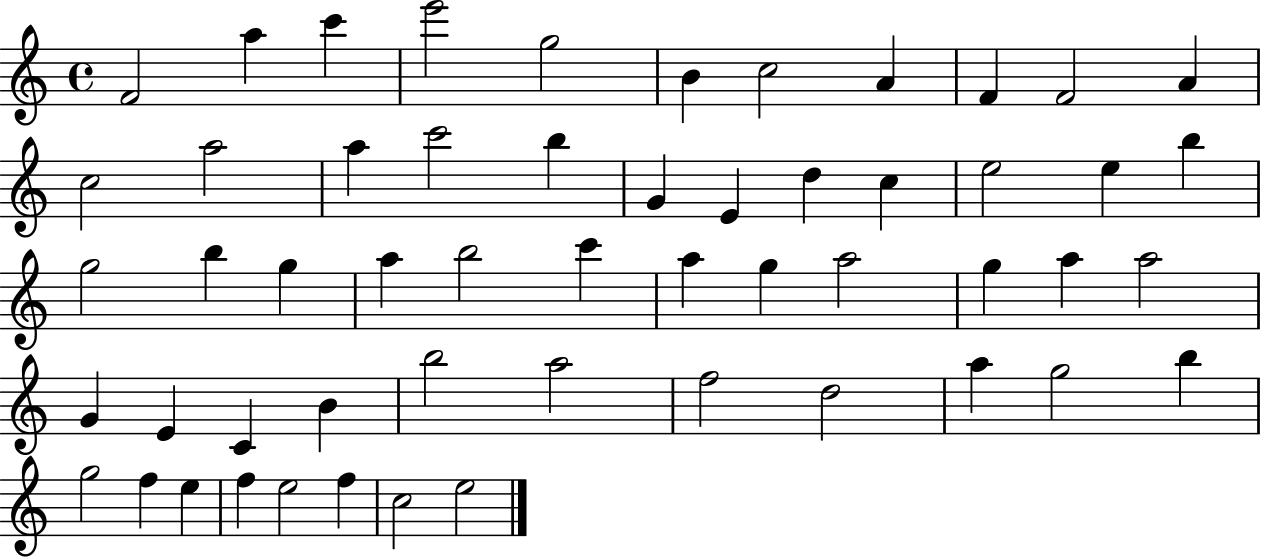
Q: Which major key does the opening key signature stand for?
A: C major